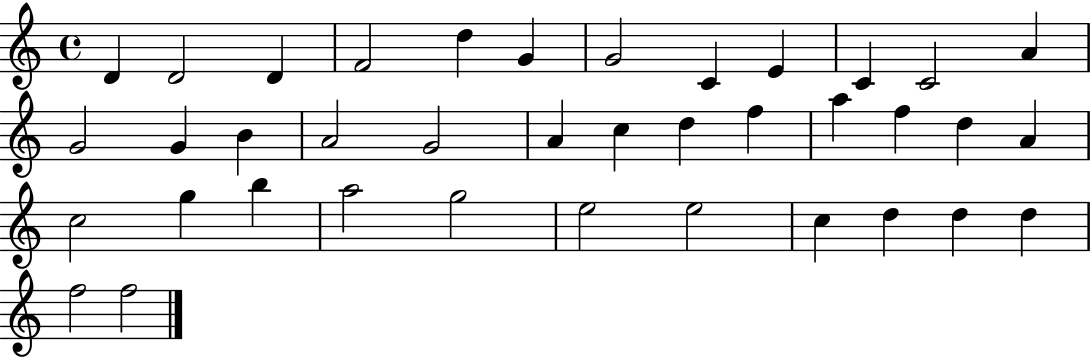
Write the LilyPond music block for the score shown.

{
  \clef treble
  \time 4/4
  \defaultTimeSignature
  \key c \major
  d'4 d'2 d'4 | f'2 d''4 g'4 | g'2 c'4 e'4 | c'4 c'2 a'4 | \break g'2 g'4 b'4 | a'2 g'2 | a'4 c''4 d''4 f''4 | a''4 f''4 d''4 a'4 | \break c''2 g''4 b''4 | a''2 g''2 | e''2 e''2 | c''4 d''4 d''4 d''4 | \break f''2 f''2 | \bar "|."
}